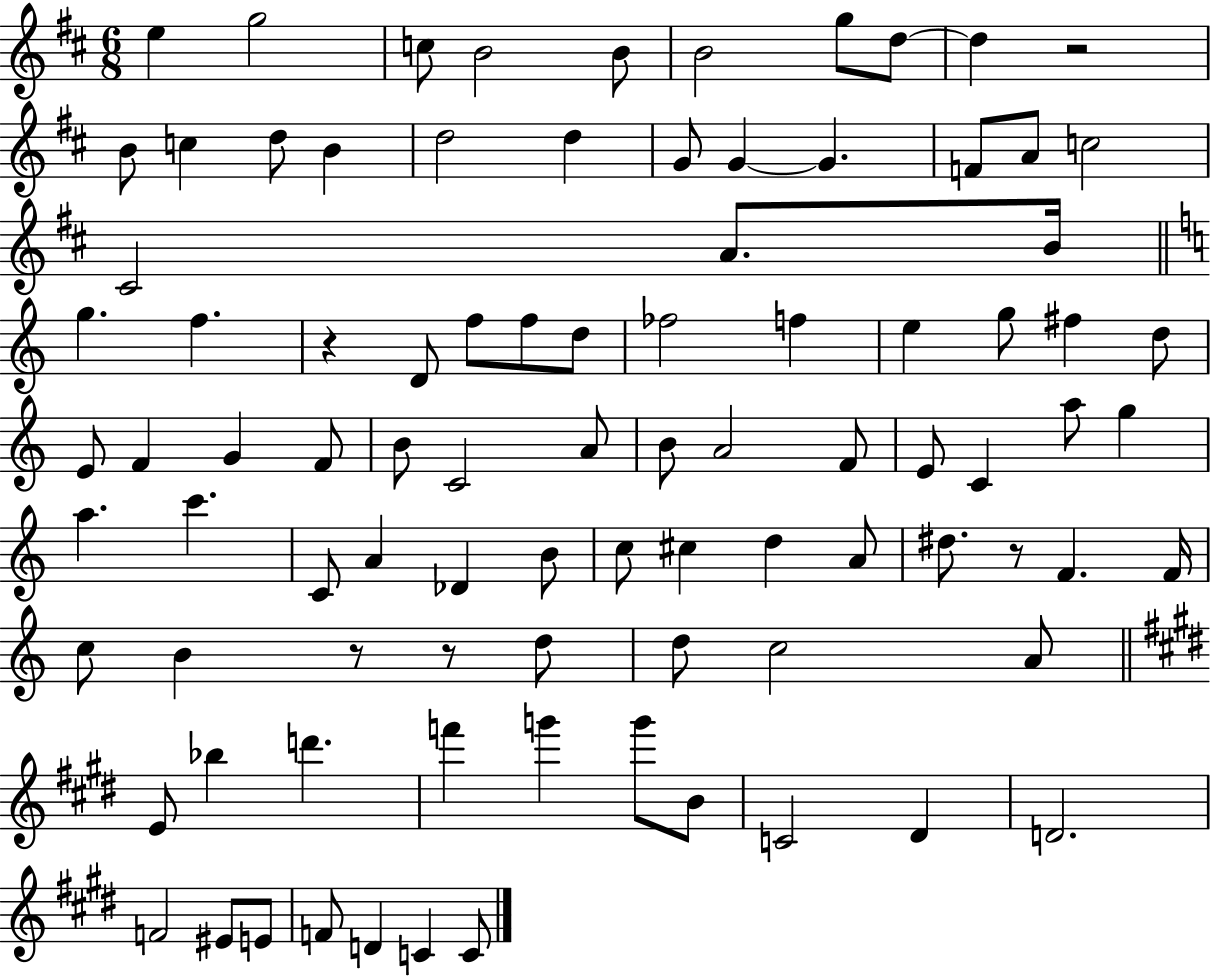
X:1
T:
M:6/8
L:1/8
K:D
e2 g4 | =c B4 B | B4 g d- | d2 z4 |
B =c2 d B2 | d4 d2 | G G2- G3 | =F A =c4 |
C4 A3/2 B/2 ||
K:Am
g3 f3 | z2 D f f d | _f4 =f2 | e2 g ^f2 d |
E F2 G2 F | B C4 A | B A4 F | E C2 a g2 |
a3 c'3 | C A2 _D2 B | c ^c2 d2 A | ^d3/2 z F3 F/2 |
c B2 z z d | d c4 A ||
K:E
E _b2 =d'3 | =f'2 =g'2 =g' B | =C4 D2 | =D6 |
=F4 ^E =E | =F =D2 =C2 =C |]